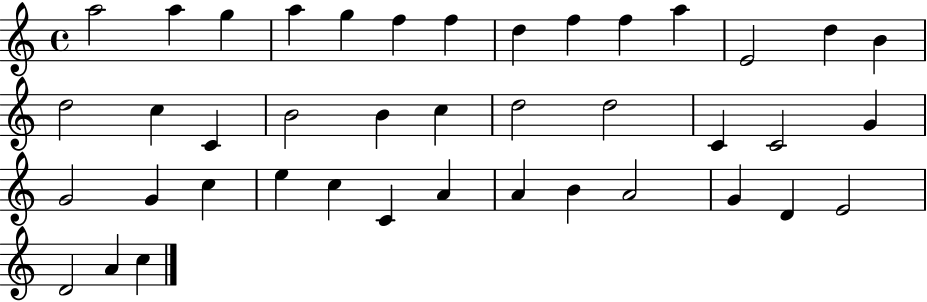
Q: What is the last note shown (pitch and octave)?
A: C5